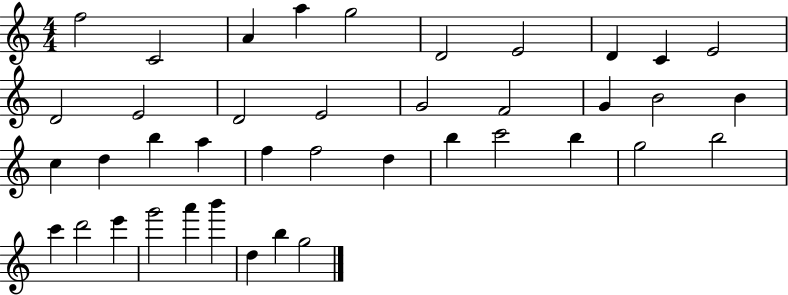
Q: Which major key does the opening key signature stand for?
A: C major